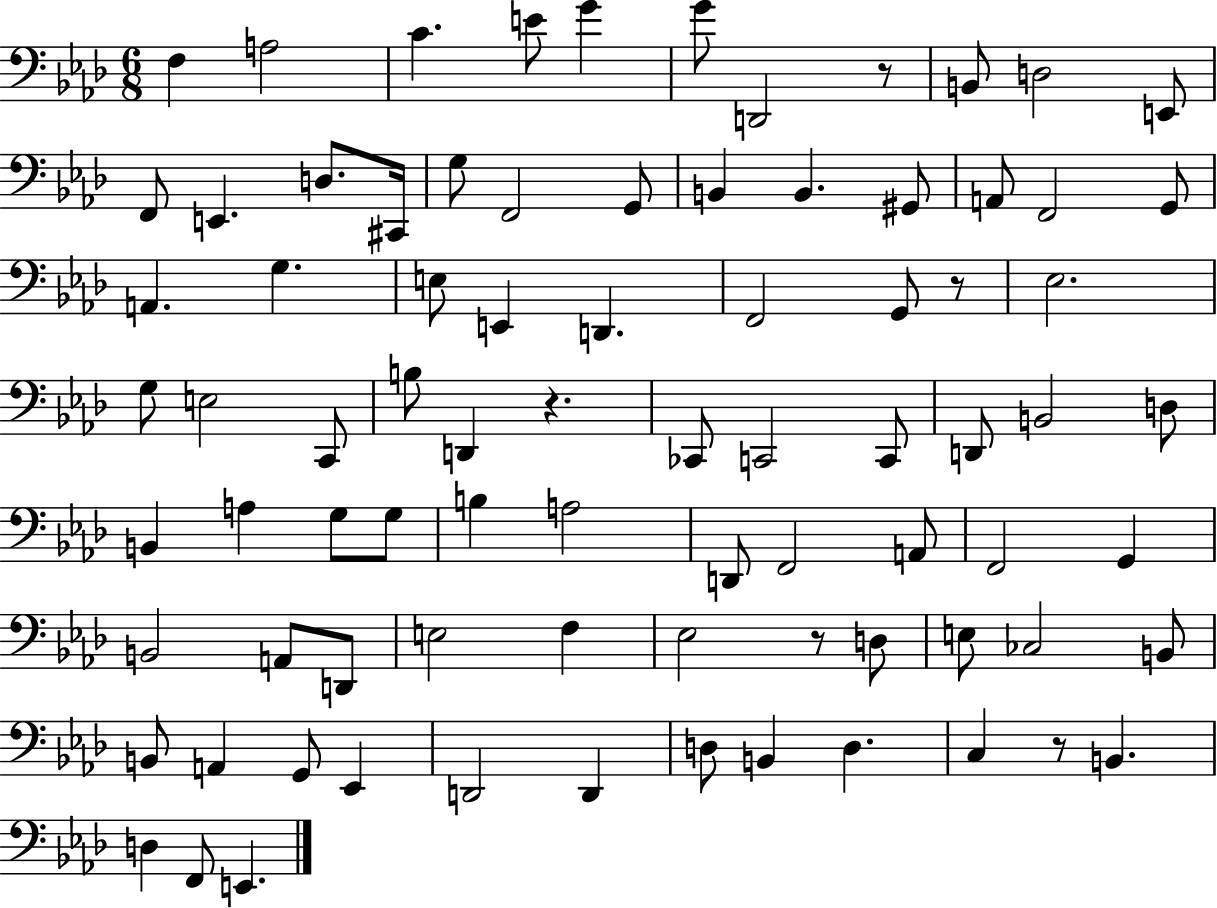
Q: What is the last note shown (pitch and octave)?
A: E2